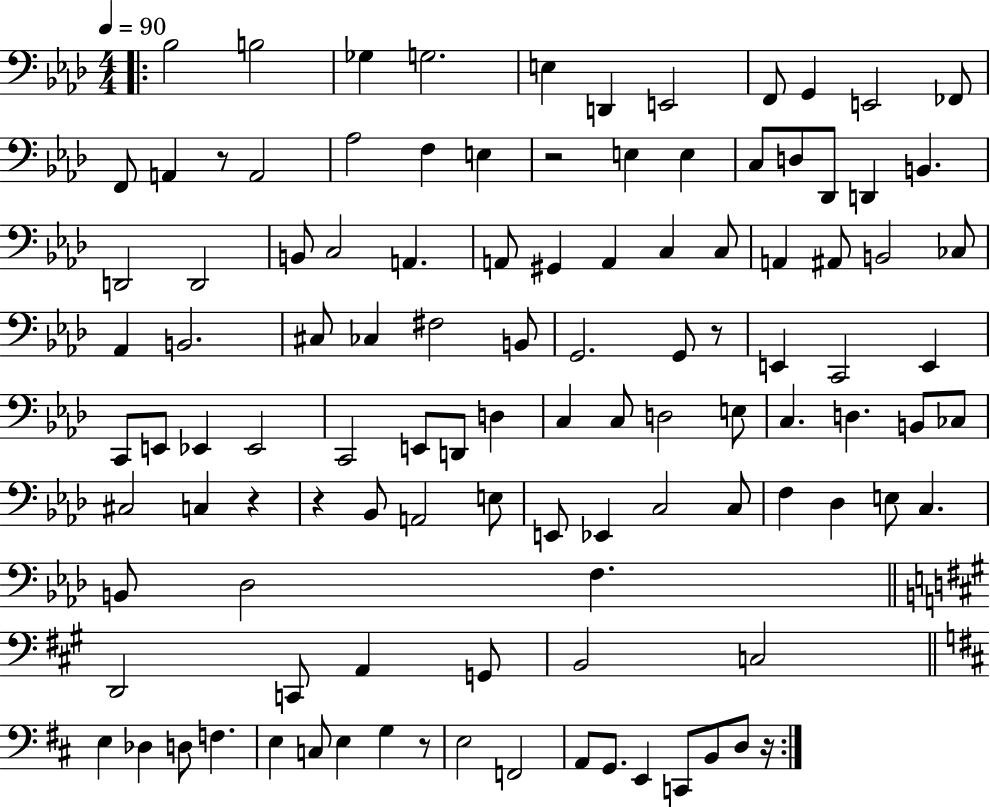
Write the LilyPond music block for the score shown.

{
  \clef bass
  \numericTimeSignature
  \time 4/4
  \key aes \major
  \tempo 4 = 90
  \repeat volta 2 { \bar ".|:" bes2 b2 | ges4 g2. | e4 d,4 e,2 | f,8 g,4 e,2 fes,8 | \break f,8 a,4 r8 a,2 | aes2 f4 e4 | r2 e4 e4 | c8 d8 des,8 d,4 b,4. | \break d,2 d,2 | b,8 c2 a,4. | a,8 gis,4 a,4 c4 c8 | a,4 ais,8 b,2 ces8 | \break aes,4 b,2. | cis8 ces4 fis2 b,8 | g,2. g,8 r8 | e,4 c,2 e,4 | \break c,8 e,8 ees,4 ees,2 | c,2 e,8 d,8 d4 | c4 c8 d2 e8 | c4. d4. b,8 ces8 | \break cis2 c4 r4 | r4 bes,8 a,2 e8 | e,8 ees,4 c2 c8 | f4 des4 e8 c4. | \break b,8 des2 f4. | \bar "||" \break \key a \major d,2 c,8 a,4 g,8 | b,2 c2 | \bar "||" \break \key d \major e4 des4 d8 f4. | e4 c8 e4 g4 r8 | e2 f,2 | a,8 g,8. e,4 c,8 b,8 d8 r16 | \break }
}